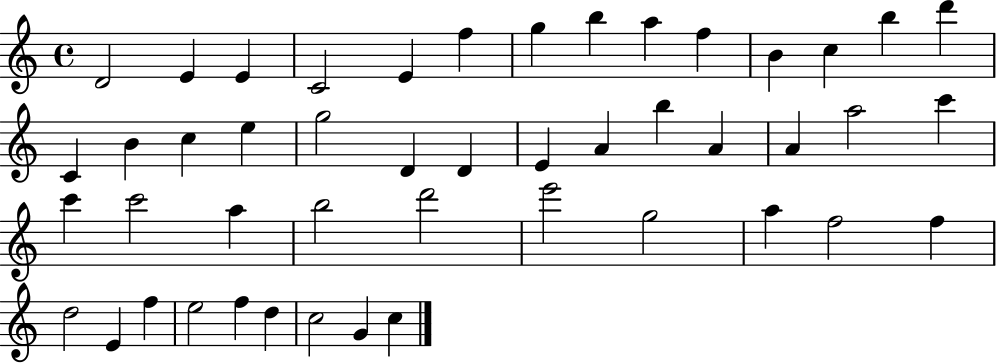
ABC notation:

X:1
T:
M:C
L:1/8
K:C
D4 E2 E2 | C4 E2 f2 | g2 b2 a2 f2 | B2 c2 b2 d'2 |
C2 B2 c2 e2 | g4 D2 D2 | E2 A2 b2 A2 | A2 a4 c'2 |
c'2 c'4 a2 | b4 d'4 | e'4 g4 | a2 f4 f2 |
d4 E2 f2 | e4 f2 d2 | c4 G2 c2 |]